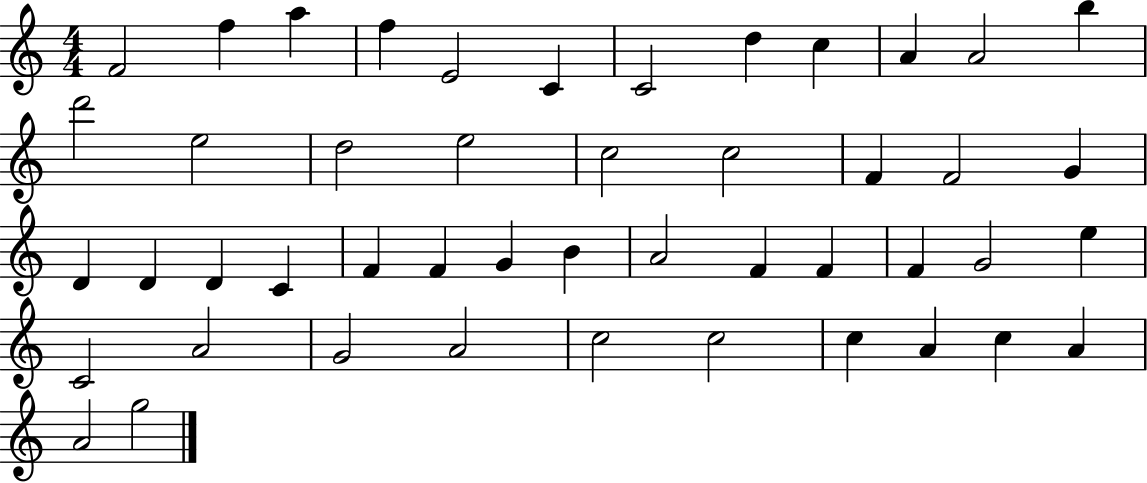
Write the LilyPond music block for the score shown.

{
  \clef treble
  \numericTimeSignature
  \time 4/4
  \key c \major
  f'2 f''4 a''4 | f''4 e'2 c'4 | c'2 d''4 c''4 | a'4 a'2 b''4 | \break d'''2 e''2 | d''2 e''2 | c''2 c''2 | f'4 f'2 g'4 | \break d'4 d'4 d'4 c'4 | f'4 f'4 g'4 b'4 | a'2 f'4 f'4 | f'4 g'2 e''4 | \break c'2 a'2 | g'2 a'2 | c''2 c''2 | c''4 a'4 c''4 a'4 | \break a'2 g''2 | \bar "|."
}